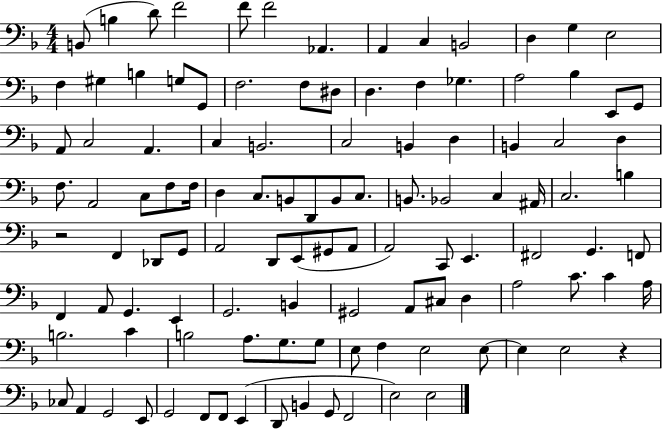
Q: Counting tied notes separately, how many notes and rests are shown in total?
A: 112